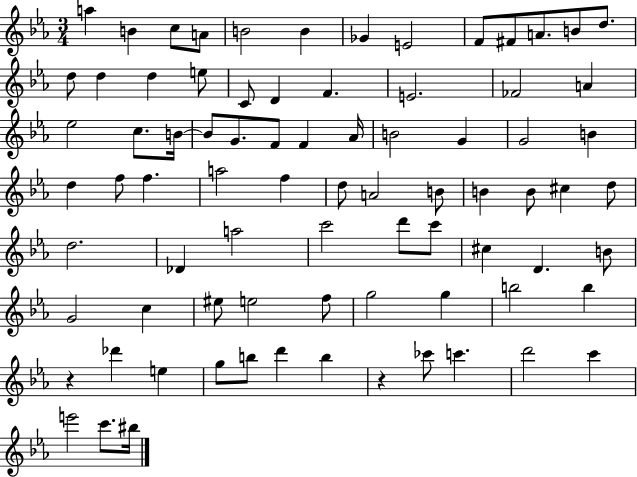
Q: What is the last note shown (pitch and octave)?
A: B#5